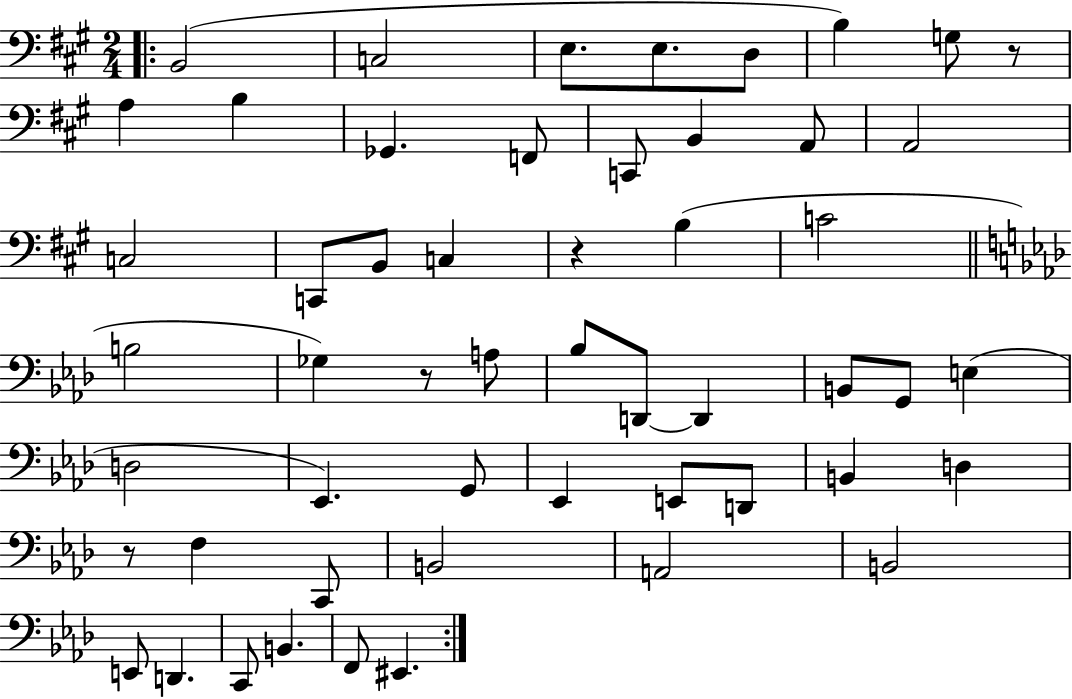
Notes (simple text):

B2/h C3/h E3/e. E3/e. D3/e B3/q G3/e R/e A3/q B3/q Gb2/q. F2/e C2/e B2/q A2/e A2/h C3/h C2/e B2/e C3/q R/q B3/q C4/h B3/h Gb3/q R/e A3/e Bb3/e D2/e D2/q B2/e G2/e E3/q D3/h Eb2/q. G2/e Eb2/q E2/e D2/e B2/q D3/q R/e F3/q C2/e B2/h A2/h B2/h E2/e D2/q. C2/e B2/q. F2/e E#2/q.